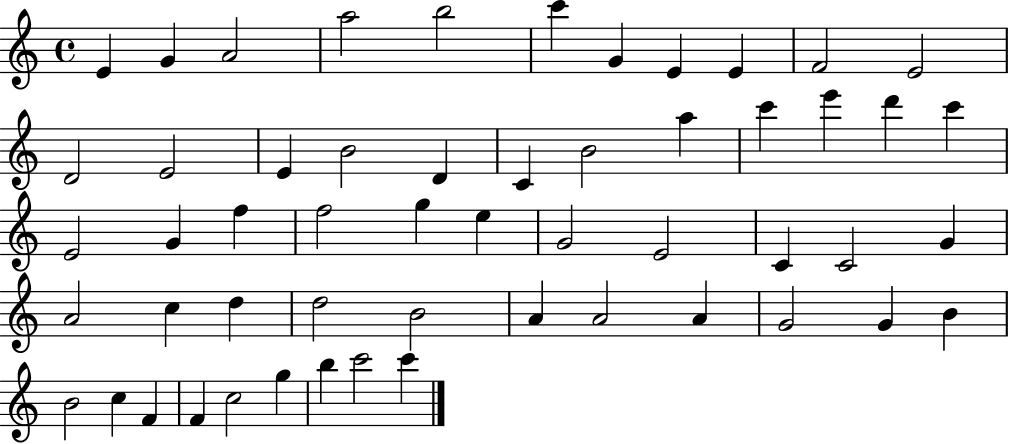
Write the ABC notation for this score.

X:1
T:
M:C
L:1/8
K:C
E2 G2 A4 | a4 b4 | c'2 G2 E2 E2 | F4 E4 |
D4 E4 | E2 B4 D2 | C2 B4 a2 | c'2 e'2 d'2 c'2 |
E4 G2 f2 | f4 g2 e2 | G4 E4 | C2 C4 G2 |
A4 c2 d2 | d4 B4 | A2 A4 A2 | G4 G2 B2 |
B4 c2 F2 | F2 c4 g2 | b2 c'4 c'2 |]